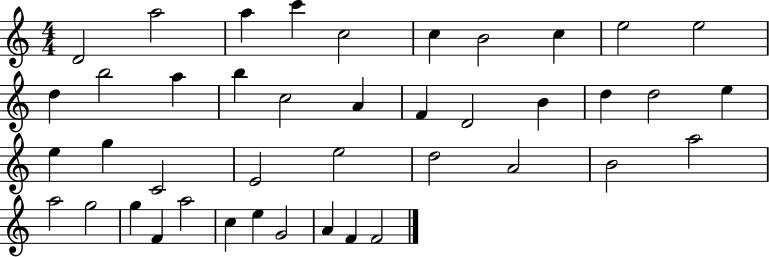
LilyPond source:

{
  \clef treble
  \numericTimeSignature
  \time 4/4
  \key c \major
  d'2 a''2 | a''4 c'''4 c''2 | c''4 b'2 c''4 | e''2 e''2 | \break d''4 b''2 a''4 | b''4 c''2 a'4 | f'4 d'2 b'4 | d''4 d''2 e''4 | \break e''4 g''4 c'2 | e'2 e''2 | d''2 a'2 | b'2 a''2 | \break a''2 g''2 | g''4 f'4 a''2 | c''4 e''4 g'2 | a'4 f'4 f'2 | \break \bar "|."
}